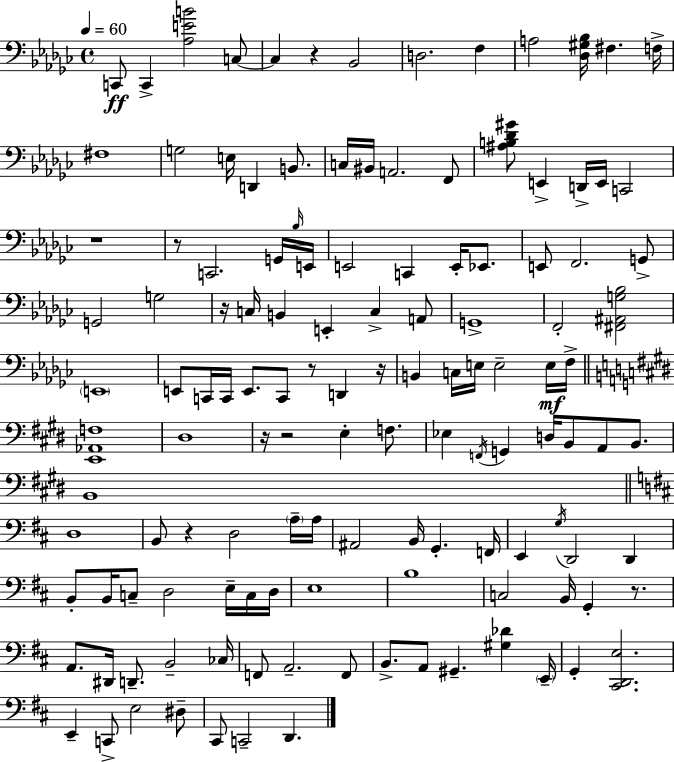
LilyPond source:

{
  \clef bass
  \time 4/4
  \defaultTimeSignature
  \key ees \minor
  \tempo 4 = 60
  c,8\ff c,4-> <aes e' b'>2 c8~ | c4 r4 bes,2 | d2. f4 | a2 <des gis bes>16 fis4. f16-> | \break fis1 | g2 e16 d,4 b,8. | c16 bis,16 a,2. f,8 | <ais b des' gis'>8 e,4-> d,16-> e,16 c,2 | \break r1 | r8 c,2. g,16 \grace { bes16 } e,16 | e,2 c,4 e,16-. ees,8. | e,8 f,2. g,8-> | \break g,2 g2 | r16 c16 b,4 e,4-. c4-> a,8 | g,1-> | f,2-. <fis, ais, g bes>2 | \break \parenthesize e,1 | e,8 c,16 c,16 e,8. c,8 r8 d,4 r16 | b,4 c16 e16 e2-- e16\mf f16-> | \bar "||" \break \key e \major <e, aes, f>1 | dis1 | r16 r2 e4-. f8. | ees4 \acciaccatura { f,16 } g,4 d16 b,8 a,8 b,8. | \break b,1 | \bar "||" \break \key b \minor d1 | b,8 r4 d2 \parenthesize a16-- a16 | ais,2 b,16 g,4.-. f,16 | e,4 \acciaccatura { g16 } d,2 d,4 | \break b,8-. b,16 c8-- d2 e16-- c16 d16 | e1 | b1 | c2 b,16 g,4-. r8. | \break a,8. dis,16 d,8.-- b,2-- ces16 | f,8 a,2.-- f,8 | b,8.-> a,8 gis,4.-- <gis des'>4 \parenthesize e,16-- | g,4-. <cis, d, e>2. | \break e,4-- c,8-> e2 dis8-- | cis,8 c,2-- d,4. | \bar "|."
}